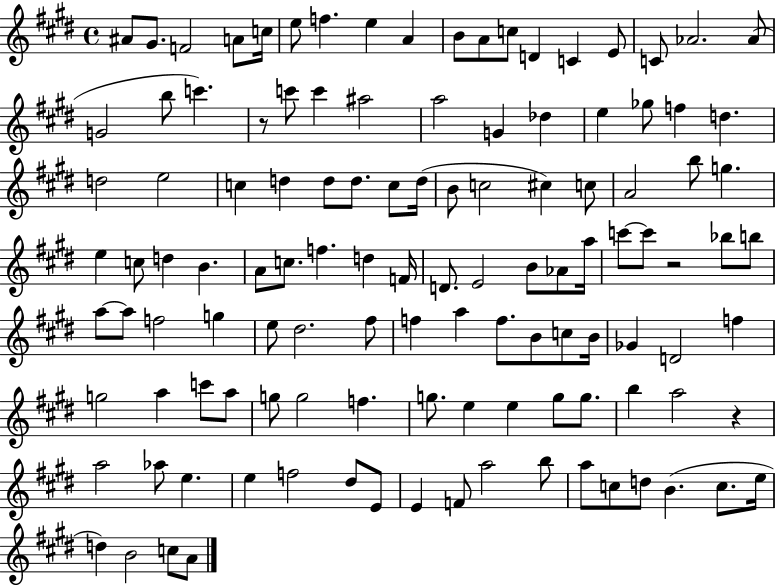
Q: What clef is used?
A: treble